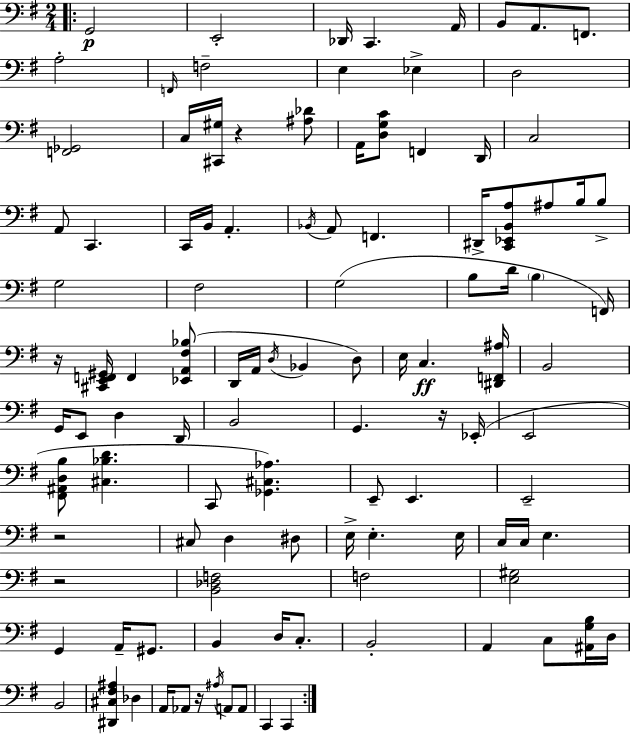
{
  \clef bass
  \numericTimeSignature
  \time 2/4
  \key g \major
  \repeat volta 2 { \bar ".|:" g,2\p | e,2-. | des,16 c,4. a,16 | b,8 a,8. f,8. | \break a2-. | \grace { f,16 } f2-- | e4 ees4-> | d2 | \break <f, ges,>2 | c16 <cis, gis>16 r4 <ais des'>8 | a,16 <d g c'>8 f,4 d,16 | c2 | \break a,8 c,4. | c,16 b,16 a,4.-. | \acciaccatura { bes,16 } a,8 f,4. | dis,16-> <c, ees, b, a>8 ais8 b16 b8-> | \break g2 | fis2 | g2( | b8 d'16 \parenthesize b4 f,16) | \break r16 <cis, e, f, gis,>16 f,4 <ees, a, fis bes>8( | d,16 a,16 \acciaccatura { d16 } bes,4 d8) | e16 c4.\ff <dis, f, ais>16 | b,2 | \break g,16 e,8 d4 d,16 | b,2 | g,4. r16 ees,16-.( | e,2 | \break <fis, ais, d b>8 <cis bes d'>4. | c,8 <ges, cis aes>4.) | e,8-- e,4. | e,2-- | \break r2 | cis8 d4 dis8 | e16-> e4.-. e16 | c16 c16 e4. | \break r2 | <b, des f>2 | f2 | <e gis>2 | \break g,4 a,16-- gis,8. | b,4 d16 c8.-. | b,2-. | a,4 c8 <ais, g b>16 d16 | \break b,2 | <dis, cis fis ais>4 des4 | a,16 aes,8 r16 \acciaccatura { ais16 } a,8 a,8 | c,4 c,4 | \break }
}